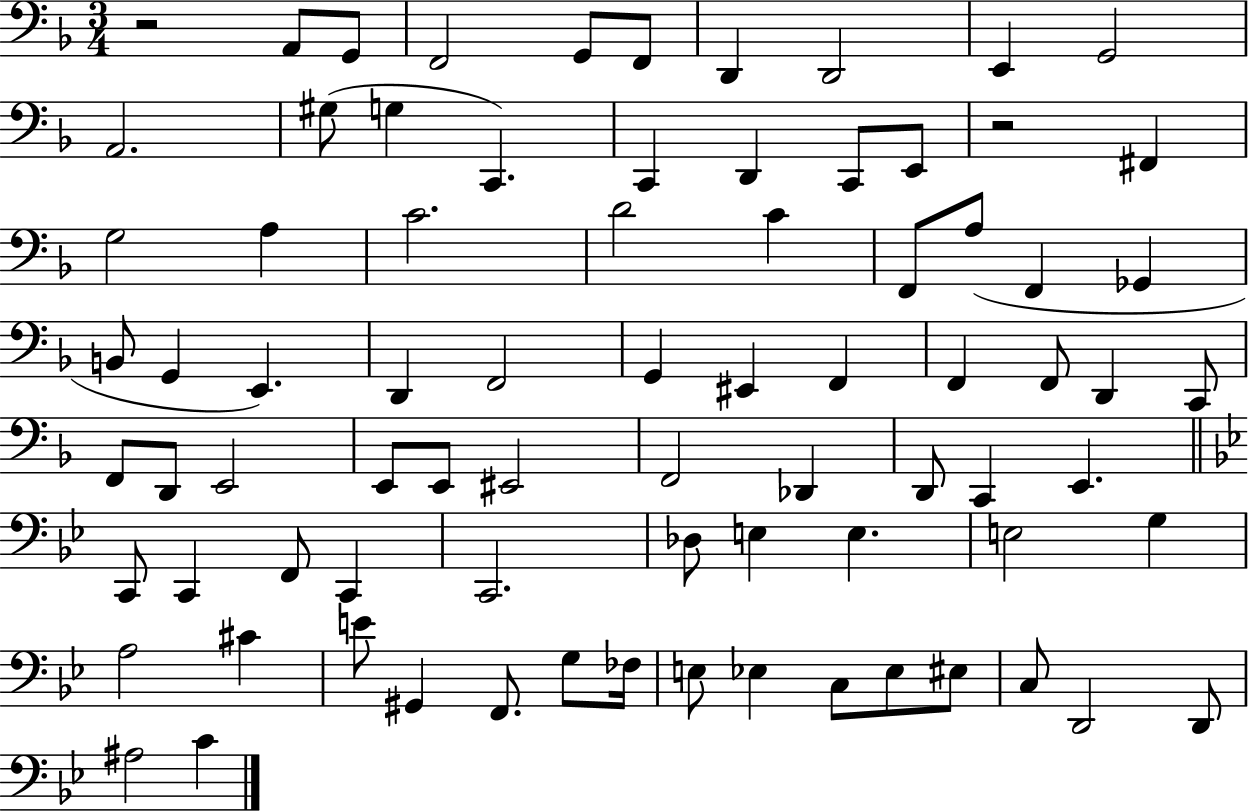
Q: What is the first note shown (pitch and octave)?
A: A2